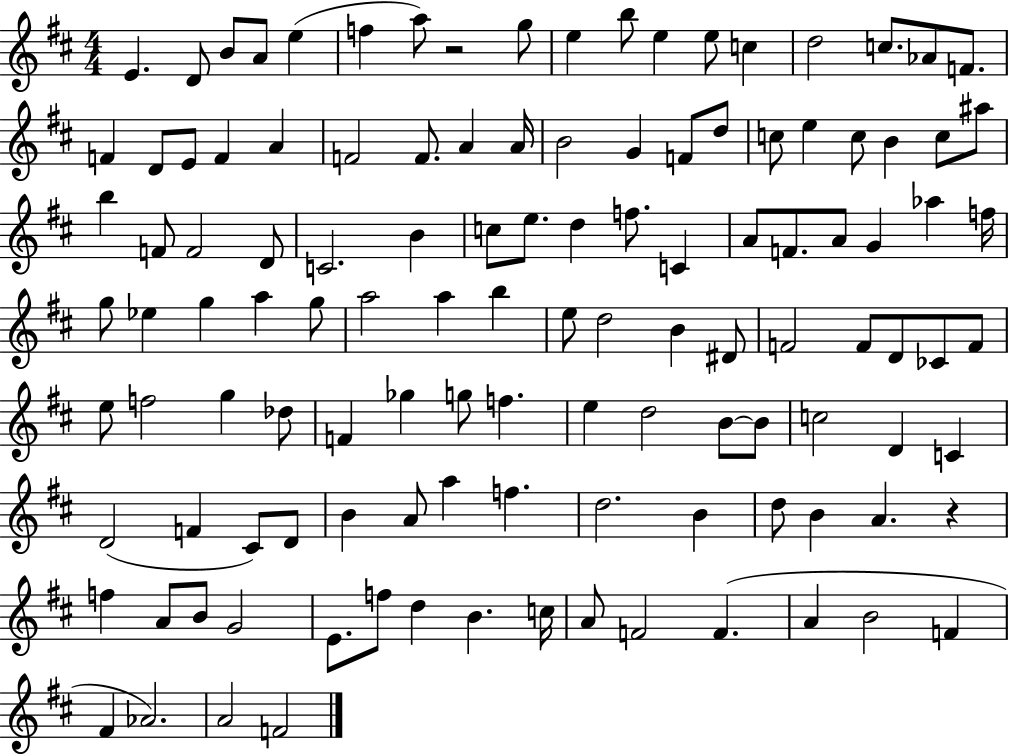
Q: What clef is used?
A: treble